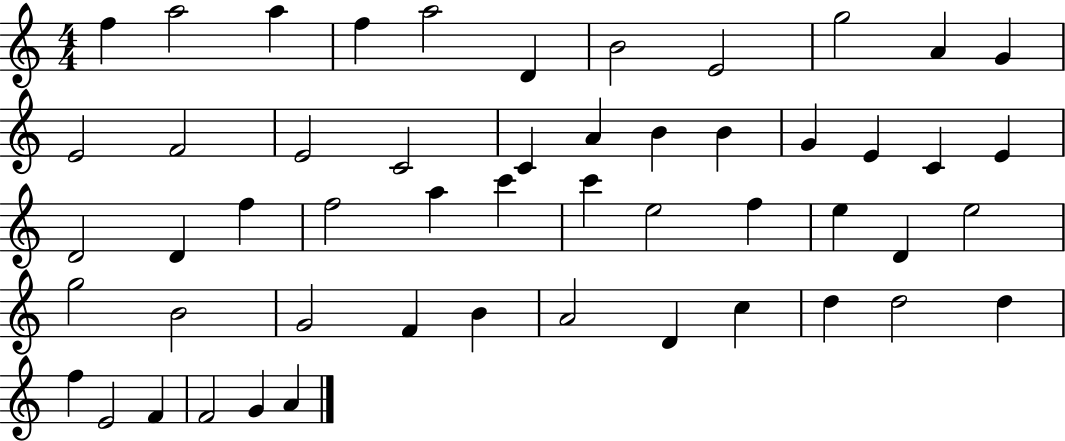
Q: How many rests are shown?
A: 0